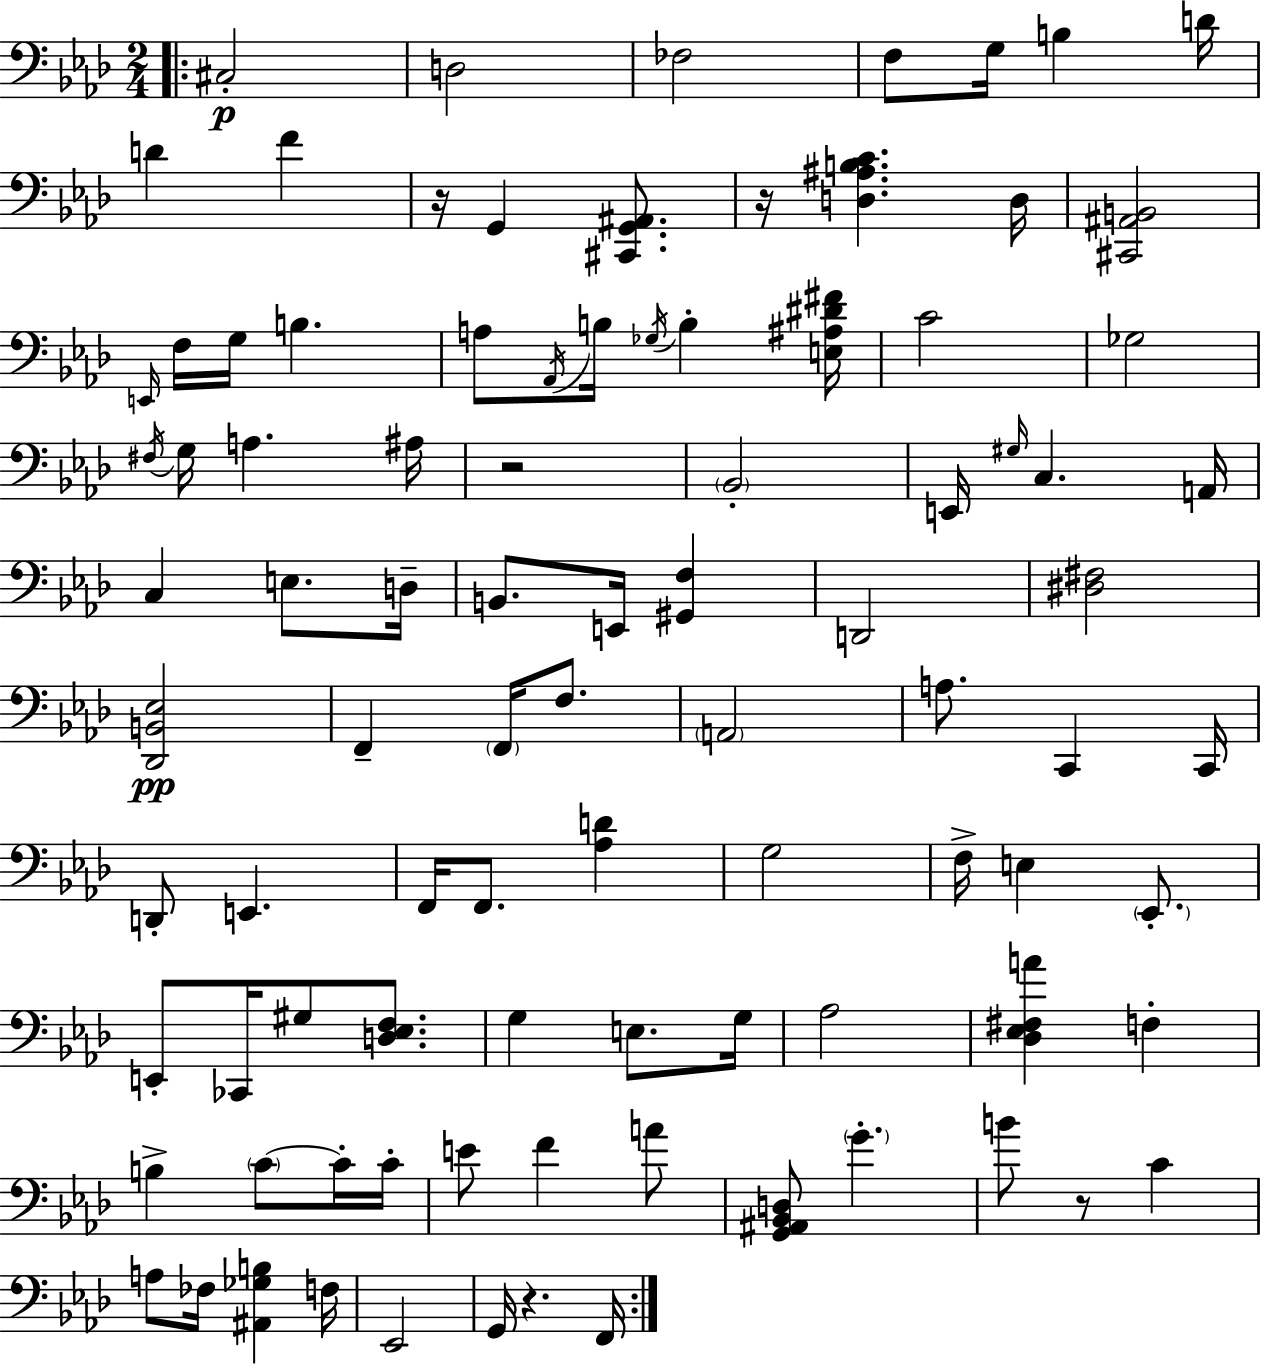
C#3/h D3/h Fb3/h F3/e G3/s B3/q D4/s D4/q F4/q R/s G2/q [C#2,G2,A#2]/e. R/s [D3,A#3,B3,C4]/q. D3/s [C#2,A#2,B2]/h {E2/s} F3/s G3/s B3/q. A3/e {Ab2/s} B3/s {Gb3/s} B3/q [E3,A#3,D#4,F#4]/s C4/h Gb3/h {F#3/s} G3/s A3/q. A#3/s R/h Bb2/h E2/s {G#3/s} C3/q. A2/s C3/q E3/e. D3/s B2/e. E2/s [G#2,F3]/q D2/h [D#3,F#3]/h [Db2,B2,Eb3]/h F2/q F2/s F3/e. A2/h A3/e. C2/q C2/s D2/e E2/q. F2/s F2/e. [Ab3,D4]/q G3/h F3/s E3/q Eb2/e. E2/e Cb2/s G#3/e [D3,Eb3,F3]/e. G3/q E3/e. G3/s Ab3/h [Db3,Eb3,F#3,A4]/q F3/q B3/q C4/e C4/s C4/s E4/e F4/q A4/e [G2,A#2,Bb2,D3]/e G4/q. B4/e R/e C4/q A3/e Fb3/s [A#2,Gb3,B3]/q F3/s Eb2/h G2/s R/q. F2/s